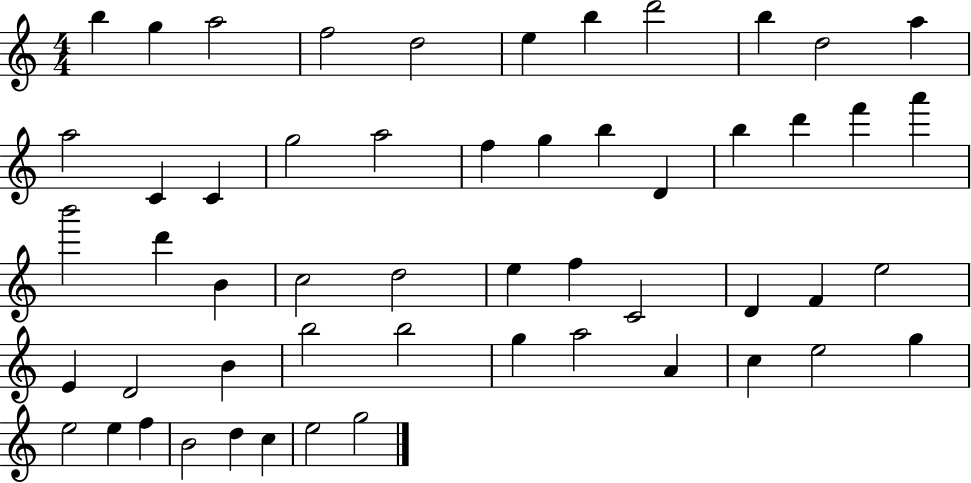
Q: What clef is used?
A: treble